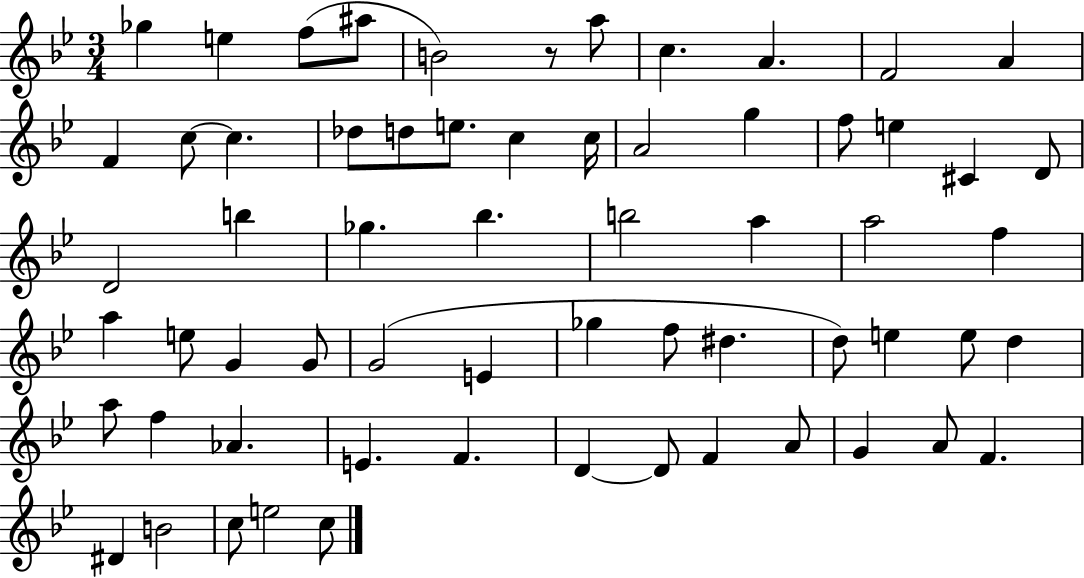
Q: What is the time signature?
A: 3/4